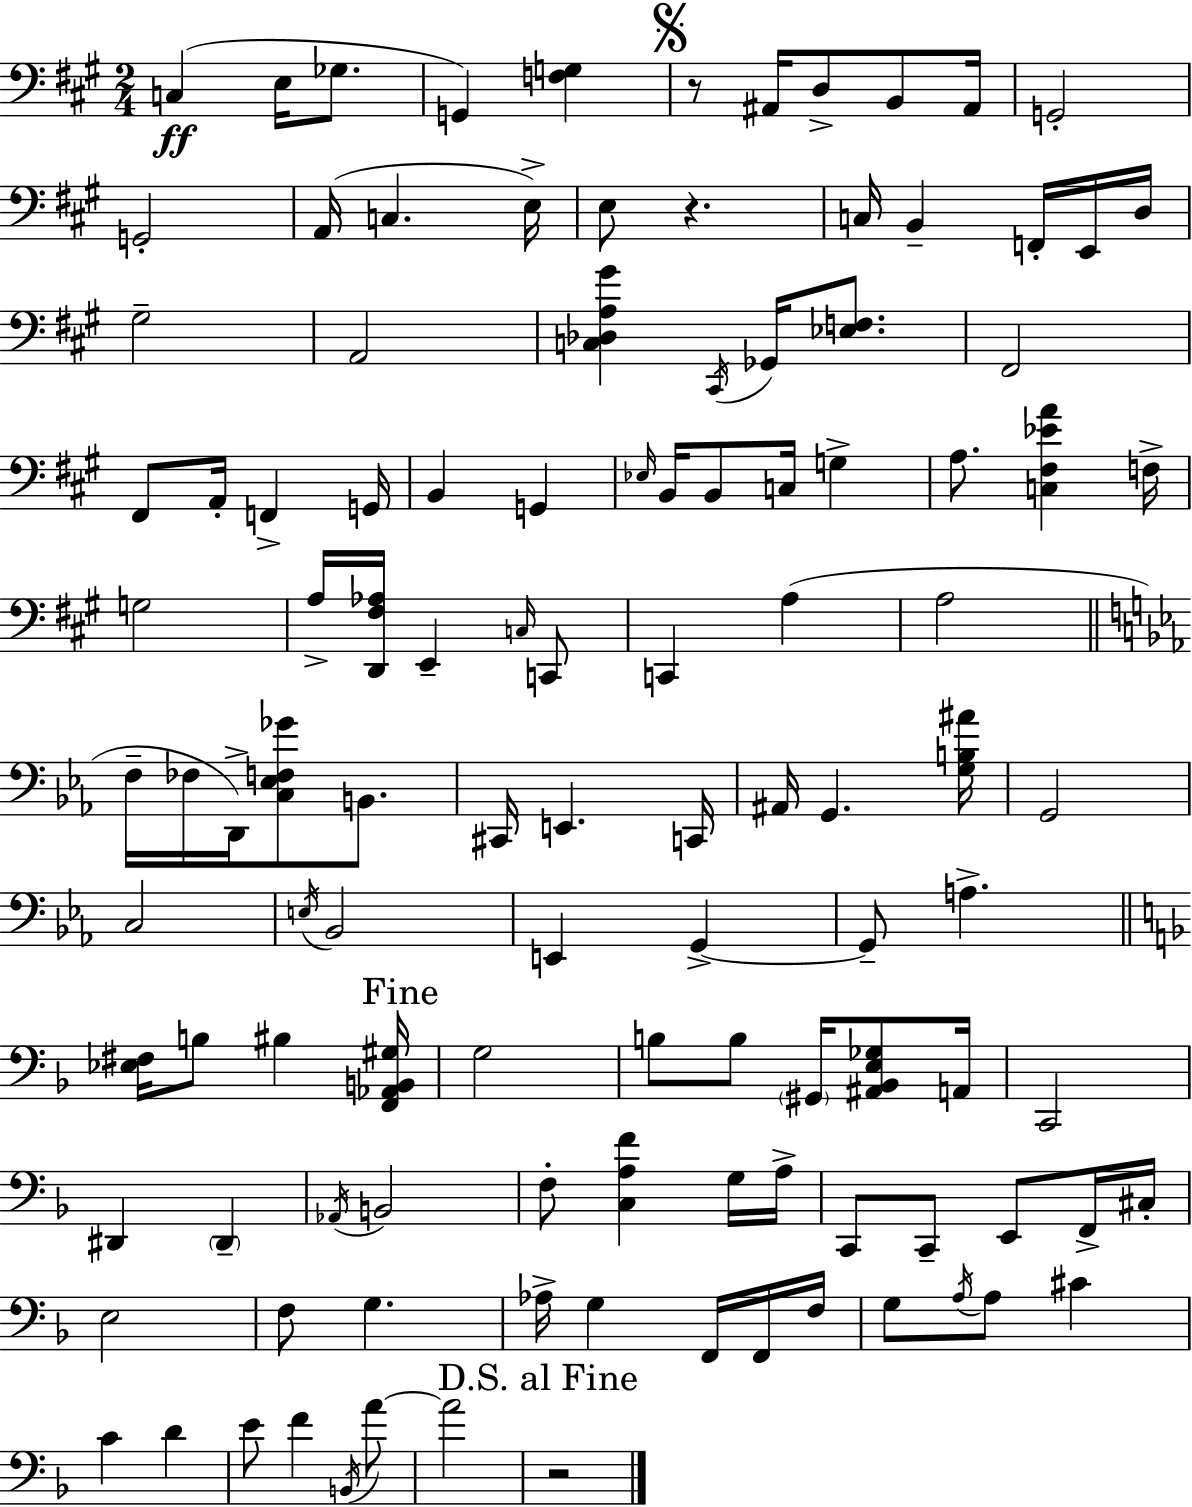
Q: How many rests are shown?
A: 3